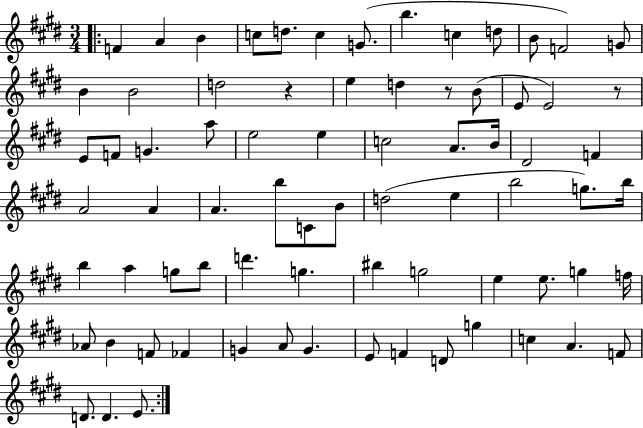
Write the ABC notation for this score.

X:1
T:
M:3/4
L:1/8
K:E
|: =F2 A2 B2 | =c =d3/2 =c2 (=G3/2 | b3 =c2 =d | B =F4) =G |
B2 B4 | =d4 z2 | e2 =d2 z (B | E E4) z |
E =F =G3 a | e4 e2 | =c4 A3/2 B/2 | D4 =F2 |
A4 A2 | A3 b =C B | (=d4 e2 | b4 =g3/2) b/2 |
b2 a2 =g b | =d'3 =g3 | ^b2 =g4 | e2 e3/2 =g2 =f/2 |
_A B2 =F _F2 | =G2 A =G3 | E =F2 =D =g2 | =c2 A3 =F |
=D3/2 =D3 E3/2 :|